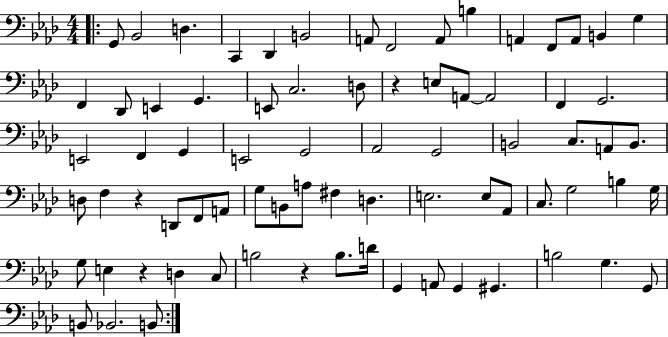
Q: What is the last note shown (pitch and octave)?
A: B2